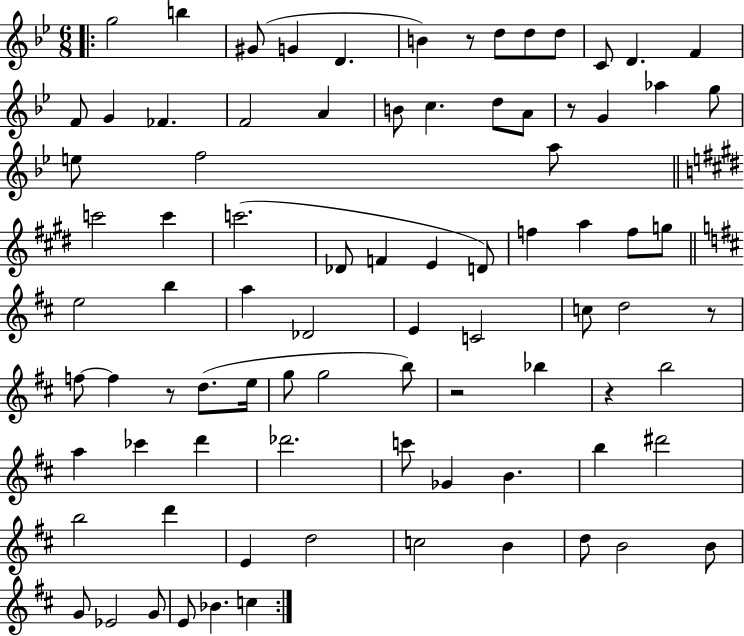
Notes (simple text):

G5/h B5/q G#4/e G4/q D4/q. B4/q R/e D5/e D5/e D5/e C4/e D4/q. F4/q F4/e G4/q Fb4/q. F4/h A4/q B4/e C5/q. D5/e A4/e R/e G4/q Ab5/q G5/e E5/e F5/h A5/e C6/h C6/q C6/h. Db4/e F4/q E4/q D4/e F5/q A5/q F5/e G5/e E5/h B5/q A5/q Db4/h E4/q C4/h C5/e D5/h R/e F5/e F5/q R/e D5/e. E5/s G5/e G5/h B5/e R/h Bb5/q R/q B5/h A5/q Cb6/q D6/q Db6/h. C6/e Gb4/q B4/q. B5/q D#6/h B5/h D6/q E4/q D5/h C5/h B4/q D5/e B4/h B4/e G4/e Eb4/h G4/e E4/e Bb4/q. C5/q